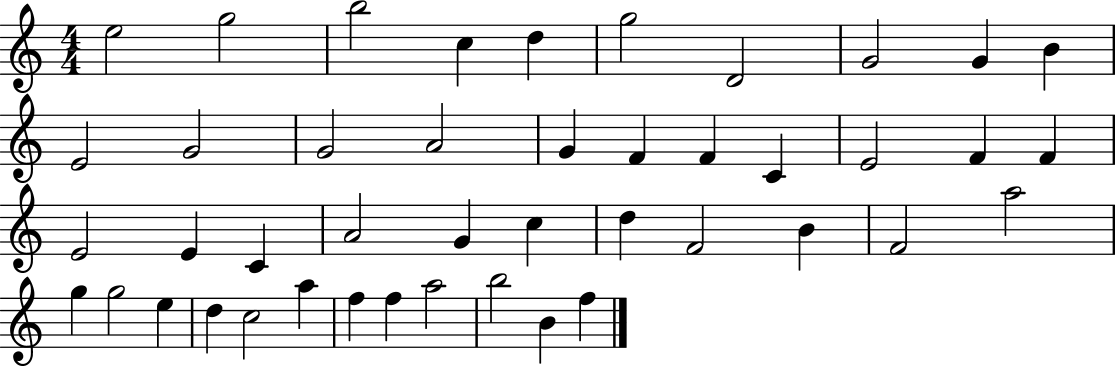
E5/h G5/h B5/h C5/q D5/q G5/h D4/h G4/h G4/q B4/q E4/h G4/h G4/h A4/h G4/q F4/q F4/q C4/q E4/h F4/q F4/q E4/h E4/q C4/q A4/h G4/q C5/q D5/q F4/h B4/q F4/h A5/h G5/q G5/h E5/q D5/q C5/h A5/q F5/q F5/q A5/h B5/h B4/q F5/q